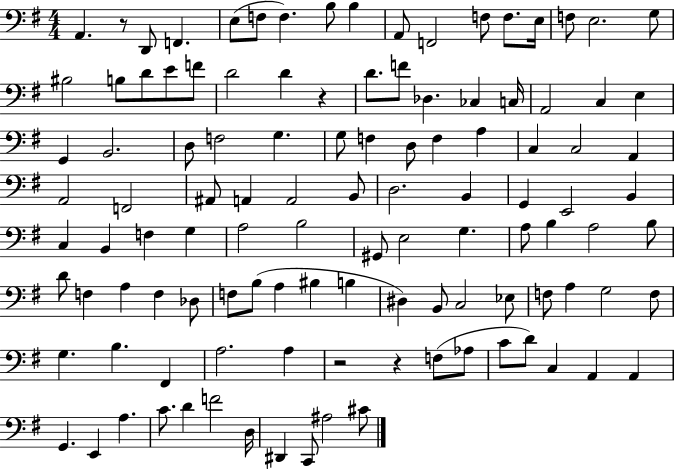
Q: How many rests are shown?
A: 4